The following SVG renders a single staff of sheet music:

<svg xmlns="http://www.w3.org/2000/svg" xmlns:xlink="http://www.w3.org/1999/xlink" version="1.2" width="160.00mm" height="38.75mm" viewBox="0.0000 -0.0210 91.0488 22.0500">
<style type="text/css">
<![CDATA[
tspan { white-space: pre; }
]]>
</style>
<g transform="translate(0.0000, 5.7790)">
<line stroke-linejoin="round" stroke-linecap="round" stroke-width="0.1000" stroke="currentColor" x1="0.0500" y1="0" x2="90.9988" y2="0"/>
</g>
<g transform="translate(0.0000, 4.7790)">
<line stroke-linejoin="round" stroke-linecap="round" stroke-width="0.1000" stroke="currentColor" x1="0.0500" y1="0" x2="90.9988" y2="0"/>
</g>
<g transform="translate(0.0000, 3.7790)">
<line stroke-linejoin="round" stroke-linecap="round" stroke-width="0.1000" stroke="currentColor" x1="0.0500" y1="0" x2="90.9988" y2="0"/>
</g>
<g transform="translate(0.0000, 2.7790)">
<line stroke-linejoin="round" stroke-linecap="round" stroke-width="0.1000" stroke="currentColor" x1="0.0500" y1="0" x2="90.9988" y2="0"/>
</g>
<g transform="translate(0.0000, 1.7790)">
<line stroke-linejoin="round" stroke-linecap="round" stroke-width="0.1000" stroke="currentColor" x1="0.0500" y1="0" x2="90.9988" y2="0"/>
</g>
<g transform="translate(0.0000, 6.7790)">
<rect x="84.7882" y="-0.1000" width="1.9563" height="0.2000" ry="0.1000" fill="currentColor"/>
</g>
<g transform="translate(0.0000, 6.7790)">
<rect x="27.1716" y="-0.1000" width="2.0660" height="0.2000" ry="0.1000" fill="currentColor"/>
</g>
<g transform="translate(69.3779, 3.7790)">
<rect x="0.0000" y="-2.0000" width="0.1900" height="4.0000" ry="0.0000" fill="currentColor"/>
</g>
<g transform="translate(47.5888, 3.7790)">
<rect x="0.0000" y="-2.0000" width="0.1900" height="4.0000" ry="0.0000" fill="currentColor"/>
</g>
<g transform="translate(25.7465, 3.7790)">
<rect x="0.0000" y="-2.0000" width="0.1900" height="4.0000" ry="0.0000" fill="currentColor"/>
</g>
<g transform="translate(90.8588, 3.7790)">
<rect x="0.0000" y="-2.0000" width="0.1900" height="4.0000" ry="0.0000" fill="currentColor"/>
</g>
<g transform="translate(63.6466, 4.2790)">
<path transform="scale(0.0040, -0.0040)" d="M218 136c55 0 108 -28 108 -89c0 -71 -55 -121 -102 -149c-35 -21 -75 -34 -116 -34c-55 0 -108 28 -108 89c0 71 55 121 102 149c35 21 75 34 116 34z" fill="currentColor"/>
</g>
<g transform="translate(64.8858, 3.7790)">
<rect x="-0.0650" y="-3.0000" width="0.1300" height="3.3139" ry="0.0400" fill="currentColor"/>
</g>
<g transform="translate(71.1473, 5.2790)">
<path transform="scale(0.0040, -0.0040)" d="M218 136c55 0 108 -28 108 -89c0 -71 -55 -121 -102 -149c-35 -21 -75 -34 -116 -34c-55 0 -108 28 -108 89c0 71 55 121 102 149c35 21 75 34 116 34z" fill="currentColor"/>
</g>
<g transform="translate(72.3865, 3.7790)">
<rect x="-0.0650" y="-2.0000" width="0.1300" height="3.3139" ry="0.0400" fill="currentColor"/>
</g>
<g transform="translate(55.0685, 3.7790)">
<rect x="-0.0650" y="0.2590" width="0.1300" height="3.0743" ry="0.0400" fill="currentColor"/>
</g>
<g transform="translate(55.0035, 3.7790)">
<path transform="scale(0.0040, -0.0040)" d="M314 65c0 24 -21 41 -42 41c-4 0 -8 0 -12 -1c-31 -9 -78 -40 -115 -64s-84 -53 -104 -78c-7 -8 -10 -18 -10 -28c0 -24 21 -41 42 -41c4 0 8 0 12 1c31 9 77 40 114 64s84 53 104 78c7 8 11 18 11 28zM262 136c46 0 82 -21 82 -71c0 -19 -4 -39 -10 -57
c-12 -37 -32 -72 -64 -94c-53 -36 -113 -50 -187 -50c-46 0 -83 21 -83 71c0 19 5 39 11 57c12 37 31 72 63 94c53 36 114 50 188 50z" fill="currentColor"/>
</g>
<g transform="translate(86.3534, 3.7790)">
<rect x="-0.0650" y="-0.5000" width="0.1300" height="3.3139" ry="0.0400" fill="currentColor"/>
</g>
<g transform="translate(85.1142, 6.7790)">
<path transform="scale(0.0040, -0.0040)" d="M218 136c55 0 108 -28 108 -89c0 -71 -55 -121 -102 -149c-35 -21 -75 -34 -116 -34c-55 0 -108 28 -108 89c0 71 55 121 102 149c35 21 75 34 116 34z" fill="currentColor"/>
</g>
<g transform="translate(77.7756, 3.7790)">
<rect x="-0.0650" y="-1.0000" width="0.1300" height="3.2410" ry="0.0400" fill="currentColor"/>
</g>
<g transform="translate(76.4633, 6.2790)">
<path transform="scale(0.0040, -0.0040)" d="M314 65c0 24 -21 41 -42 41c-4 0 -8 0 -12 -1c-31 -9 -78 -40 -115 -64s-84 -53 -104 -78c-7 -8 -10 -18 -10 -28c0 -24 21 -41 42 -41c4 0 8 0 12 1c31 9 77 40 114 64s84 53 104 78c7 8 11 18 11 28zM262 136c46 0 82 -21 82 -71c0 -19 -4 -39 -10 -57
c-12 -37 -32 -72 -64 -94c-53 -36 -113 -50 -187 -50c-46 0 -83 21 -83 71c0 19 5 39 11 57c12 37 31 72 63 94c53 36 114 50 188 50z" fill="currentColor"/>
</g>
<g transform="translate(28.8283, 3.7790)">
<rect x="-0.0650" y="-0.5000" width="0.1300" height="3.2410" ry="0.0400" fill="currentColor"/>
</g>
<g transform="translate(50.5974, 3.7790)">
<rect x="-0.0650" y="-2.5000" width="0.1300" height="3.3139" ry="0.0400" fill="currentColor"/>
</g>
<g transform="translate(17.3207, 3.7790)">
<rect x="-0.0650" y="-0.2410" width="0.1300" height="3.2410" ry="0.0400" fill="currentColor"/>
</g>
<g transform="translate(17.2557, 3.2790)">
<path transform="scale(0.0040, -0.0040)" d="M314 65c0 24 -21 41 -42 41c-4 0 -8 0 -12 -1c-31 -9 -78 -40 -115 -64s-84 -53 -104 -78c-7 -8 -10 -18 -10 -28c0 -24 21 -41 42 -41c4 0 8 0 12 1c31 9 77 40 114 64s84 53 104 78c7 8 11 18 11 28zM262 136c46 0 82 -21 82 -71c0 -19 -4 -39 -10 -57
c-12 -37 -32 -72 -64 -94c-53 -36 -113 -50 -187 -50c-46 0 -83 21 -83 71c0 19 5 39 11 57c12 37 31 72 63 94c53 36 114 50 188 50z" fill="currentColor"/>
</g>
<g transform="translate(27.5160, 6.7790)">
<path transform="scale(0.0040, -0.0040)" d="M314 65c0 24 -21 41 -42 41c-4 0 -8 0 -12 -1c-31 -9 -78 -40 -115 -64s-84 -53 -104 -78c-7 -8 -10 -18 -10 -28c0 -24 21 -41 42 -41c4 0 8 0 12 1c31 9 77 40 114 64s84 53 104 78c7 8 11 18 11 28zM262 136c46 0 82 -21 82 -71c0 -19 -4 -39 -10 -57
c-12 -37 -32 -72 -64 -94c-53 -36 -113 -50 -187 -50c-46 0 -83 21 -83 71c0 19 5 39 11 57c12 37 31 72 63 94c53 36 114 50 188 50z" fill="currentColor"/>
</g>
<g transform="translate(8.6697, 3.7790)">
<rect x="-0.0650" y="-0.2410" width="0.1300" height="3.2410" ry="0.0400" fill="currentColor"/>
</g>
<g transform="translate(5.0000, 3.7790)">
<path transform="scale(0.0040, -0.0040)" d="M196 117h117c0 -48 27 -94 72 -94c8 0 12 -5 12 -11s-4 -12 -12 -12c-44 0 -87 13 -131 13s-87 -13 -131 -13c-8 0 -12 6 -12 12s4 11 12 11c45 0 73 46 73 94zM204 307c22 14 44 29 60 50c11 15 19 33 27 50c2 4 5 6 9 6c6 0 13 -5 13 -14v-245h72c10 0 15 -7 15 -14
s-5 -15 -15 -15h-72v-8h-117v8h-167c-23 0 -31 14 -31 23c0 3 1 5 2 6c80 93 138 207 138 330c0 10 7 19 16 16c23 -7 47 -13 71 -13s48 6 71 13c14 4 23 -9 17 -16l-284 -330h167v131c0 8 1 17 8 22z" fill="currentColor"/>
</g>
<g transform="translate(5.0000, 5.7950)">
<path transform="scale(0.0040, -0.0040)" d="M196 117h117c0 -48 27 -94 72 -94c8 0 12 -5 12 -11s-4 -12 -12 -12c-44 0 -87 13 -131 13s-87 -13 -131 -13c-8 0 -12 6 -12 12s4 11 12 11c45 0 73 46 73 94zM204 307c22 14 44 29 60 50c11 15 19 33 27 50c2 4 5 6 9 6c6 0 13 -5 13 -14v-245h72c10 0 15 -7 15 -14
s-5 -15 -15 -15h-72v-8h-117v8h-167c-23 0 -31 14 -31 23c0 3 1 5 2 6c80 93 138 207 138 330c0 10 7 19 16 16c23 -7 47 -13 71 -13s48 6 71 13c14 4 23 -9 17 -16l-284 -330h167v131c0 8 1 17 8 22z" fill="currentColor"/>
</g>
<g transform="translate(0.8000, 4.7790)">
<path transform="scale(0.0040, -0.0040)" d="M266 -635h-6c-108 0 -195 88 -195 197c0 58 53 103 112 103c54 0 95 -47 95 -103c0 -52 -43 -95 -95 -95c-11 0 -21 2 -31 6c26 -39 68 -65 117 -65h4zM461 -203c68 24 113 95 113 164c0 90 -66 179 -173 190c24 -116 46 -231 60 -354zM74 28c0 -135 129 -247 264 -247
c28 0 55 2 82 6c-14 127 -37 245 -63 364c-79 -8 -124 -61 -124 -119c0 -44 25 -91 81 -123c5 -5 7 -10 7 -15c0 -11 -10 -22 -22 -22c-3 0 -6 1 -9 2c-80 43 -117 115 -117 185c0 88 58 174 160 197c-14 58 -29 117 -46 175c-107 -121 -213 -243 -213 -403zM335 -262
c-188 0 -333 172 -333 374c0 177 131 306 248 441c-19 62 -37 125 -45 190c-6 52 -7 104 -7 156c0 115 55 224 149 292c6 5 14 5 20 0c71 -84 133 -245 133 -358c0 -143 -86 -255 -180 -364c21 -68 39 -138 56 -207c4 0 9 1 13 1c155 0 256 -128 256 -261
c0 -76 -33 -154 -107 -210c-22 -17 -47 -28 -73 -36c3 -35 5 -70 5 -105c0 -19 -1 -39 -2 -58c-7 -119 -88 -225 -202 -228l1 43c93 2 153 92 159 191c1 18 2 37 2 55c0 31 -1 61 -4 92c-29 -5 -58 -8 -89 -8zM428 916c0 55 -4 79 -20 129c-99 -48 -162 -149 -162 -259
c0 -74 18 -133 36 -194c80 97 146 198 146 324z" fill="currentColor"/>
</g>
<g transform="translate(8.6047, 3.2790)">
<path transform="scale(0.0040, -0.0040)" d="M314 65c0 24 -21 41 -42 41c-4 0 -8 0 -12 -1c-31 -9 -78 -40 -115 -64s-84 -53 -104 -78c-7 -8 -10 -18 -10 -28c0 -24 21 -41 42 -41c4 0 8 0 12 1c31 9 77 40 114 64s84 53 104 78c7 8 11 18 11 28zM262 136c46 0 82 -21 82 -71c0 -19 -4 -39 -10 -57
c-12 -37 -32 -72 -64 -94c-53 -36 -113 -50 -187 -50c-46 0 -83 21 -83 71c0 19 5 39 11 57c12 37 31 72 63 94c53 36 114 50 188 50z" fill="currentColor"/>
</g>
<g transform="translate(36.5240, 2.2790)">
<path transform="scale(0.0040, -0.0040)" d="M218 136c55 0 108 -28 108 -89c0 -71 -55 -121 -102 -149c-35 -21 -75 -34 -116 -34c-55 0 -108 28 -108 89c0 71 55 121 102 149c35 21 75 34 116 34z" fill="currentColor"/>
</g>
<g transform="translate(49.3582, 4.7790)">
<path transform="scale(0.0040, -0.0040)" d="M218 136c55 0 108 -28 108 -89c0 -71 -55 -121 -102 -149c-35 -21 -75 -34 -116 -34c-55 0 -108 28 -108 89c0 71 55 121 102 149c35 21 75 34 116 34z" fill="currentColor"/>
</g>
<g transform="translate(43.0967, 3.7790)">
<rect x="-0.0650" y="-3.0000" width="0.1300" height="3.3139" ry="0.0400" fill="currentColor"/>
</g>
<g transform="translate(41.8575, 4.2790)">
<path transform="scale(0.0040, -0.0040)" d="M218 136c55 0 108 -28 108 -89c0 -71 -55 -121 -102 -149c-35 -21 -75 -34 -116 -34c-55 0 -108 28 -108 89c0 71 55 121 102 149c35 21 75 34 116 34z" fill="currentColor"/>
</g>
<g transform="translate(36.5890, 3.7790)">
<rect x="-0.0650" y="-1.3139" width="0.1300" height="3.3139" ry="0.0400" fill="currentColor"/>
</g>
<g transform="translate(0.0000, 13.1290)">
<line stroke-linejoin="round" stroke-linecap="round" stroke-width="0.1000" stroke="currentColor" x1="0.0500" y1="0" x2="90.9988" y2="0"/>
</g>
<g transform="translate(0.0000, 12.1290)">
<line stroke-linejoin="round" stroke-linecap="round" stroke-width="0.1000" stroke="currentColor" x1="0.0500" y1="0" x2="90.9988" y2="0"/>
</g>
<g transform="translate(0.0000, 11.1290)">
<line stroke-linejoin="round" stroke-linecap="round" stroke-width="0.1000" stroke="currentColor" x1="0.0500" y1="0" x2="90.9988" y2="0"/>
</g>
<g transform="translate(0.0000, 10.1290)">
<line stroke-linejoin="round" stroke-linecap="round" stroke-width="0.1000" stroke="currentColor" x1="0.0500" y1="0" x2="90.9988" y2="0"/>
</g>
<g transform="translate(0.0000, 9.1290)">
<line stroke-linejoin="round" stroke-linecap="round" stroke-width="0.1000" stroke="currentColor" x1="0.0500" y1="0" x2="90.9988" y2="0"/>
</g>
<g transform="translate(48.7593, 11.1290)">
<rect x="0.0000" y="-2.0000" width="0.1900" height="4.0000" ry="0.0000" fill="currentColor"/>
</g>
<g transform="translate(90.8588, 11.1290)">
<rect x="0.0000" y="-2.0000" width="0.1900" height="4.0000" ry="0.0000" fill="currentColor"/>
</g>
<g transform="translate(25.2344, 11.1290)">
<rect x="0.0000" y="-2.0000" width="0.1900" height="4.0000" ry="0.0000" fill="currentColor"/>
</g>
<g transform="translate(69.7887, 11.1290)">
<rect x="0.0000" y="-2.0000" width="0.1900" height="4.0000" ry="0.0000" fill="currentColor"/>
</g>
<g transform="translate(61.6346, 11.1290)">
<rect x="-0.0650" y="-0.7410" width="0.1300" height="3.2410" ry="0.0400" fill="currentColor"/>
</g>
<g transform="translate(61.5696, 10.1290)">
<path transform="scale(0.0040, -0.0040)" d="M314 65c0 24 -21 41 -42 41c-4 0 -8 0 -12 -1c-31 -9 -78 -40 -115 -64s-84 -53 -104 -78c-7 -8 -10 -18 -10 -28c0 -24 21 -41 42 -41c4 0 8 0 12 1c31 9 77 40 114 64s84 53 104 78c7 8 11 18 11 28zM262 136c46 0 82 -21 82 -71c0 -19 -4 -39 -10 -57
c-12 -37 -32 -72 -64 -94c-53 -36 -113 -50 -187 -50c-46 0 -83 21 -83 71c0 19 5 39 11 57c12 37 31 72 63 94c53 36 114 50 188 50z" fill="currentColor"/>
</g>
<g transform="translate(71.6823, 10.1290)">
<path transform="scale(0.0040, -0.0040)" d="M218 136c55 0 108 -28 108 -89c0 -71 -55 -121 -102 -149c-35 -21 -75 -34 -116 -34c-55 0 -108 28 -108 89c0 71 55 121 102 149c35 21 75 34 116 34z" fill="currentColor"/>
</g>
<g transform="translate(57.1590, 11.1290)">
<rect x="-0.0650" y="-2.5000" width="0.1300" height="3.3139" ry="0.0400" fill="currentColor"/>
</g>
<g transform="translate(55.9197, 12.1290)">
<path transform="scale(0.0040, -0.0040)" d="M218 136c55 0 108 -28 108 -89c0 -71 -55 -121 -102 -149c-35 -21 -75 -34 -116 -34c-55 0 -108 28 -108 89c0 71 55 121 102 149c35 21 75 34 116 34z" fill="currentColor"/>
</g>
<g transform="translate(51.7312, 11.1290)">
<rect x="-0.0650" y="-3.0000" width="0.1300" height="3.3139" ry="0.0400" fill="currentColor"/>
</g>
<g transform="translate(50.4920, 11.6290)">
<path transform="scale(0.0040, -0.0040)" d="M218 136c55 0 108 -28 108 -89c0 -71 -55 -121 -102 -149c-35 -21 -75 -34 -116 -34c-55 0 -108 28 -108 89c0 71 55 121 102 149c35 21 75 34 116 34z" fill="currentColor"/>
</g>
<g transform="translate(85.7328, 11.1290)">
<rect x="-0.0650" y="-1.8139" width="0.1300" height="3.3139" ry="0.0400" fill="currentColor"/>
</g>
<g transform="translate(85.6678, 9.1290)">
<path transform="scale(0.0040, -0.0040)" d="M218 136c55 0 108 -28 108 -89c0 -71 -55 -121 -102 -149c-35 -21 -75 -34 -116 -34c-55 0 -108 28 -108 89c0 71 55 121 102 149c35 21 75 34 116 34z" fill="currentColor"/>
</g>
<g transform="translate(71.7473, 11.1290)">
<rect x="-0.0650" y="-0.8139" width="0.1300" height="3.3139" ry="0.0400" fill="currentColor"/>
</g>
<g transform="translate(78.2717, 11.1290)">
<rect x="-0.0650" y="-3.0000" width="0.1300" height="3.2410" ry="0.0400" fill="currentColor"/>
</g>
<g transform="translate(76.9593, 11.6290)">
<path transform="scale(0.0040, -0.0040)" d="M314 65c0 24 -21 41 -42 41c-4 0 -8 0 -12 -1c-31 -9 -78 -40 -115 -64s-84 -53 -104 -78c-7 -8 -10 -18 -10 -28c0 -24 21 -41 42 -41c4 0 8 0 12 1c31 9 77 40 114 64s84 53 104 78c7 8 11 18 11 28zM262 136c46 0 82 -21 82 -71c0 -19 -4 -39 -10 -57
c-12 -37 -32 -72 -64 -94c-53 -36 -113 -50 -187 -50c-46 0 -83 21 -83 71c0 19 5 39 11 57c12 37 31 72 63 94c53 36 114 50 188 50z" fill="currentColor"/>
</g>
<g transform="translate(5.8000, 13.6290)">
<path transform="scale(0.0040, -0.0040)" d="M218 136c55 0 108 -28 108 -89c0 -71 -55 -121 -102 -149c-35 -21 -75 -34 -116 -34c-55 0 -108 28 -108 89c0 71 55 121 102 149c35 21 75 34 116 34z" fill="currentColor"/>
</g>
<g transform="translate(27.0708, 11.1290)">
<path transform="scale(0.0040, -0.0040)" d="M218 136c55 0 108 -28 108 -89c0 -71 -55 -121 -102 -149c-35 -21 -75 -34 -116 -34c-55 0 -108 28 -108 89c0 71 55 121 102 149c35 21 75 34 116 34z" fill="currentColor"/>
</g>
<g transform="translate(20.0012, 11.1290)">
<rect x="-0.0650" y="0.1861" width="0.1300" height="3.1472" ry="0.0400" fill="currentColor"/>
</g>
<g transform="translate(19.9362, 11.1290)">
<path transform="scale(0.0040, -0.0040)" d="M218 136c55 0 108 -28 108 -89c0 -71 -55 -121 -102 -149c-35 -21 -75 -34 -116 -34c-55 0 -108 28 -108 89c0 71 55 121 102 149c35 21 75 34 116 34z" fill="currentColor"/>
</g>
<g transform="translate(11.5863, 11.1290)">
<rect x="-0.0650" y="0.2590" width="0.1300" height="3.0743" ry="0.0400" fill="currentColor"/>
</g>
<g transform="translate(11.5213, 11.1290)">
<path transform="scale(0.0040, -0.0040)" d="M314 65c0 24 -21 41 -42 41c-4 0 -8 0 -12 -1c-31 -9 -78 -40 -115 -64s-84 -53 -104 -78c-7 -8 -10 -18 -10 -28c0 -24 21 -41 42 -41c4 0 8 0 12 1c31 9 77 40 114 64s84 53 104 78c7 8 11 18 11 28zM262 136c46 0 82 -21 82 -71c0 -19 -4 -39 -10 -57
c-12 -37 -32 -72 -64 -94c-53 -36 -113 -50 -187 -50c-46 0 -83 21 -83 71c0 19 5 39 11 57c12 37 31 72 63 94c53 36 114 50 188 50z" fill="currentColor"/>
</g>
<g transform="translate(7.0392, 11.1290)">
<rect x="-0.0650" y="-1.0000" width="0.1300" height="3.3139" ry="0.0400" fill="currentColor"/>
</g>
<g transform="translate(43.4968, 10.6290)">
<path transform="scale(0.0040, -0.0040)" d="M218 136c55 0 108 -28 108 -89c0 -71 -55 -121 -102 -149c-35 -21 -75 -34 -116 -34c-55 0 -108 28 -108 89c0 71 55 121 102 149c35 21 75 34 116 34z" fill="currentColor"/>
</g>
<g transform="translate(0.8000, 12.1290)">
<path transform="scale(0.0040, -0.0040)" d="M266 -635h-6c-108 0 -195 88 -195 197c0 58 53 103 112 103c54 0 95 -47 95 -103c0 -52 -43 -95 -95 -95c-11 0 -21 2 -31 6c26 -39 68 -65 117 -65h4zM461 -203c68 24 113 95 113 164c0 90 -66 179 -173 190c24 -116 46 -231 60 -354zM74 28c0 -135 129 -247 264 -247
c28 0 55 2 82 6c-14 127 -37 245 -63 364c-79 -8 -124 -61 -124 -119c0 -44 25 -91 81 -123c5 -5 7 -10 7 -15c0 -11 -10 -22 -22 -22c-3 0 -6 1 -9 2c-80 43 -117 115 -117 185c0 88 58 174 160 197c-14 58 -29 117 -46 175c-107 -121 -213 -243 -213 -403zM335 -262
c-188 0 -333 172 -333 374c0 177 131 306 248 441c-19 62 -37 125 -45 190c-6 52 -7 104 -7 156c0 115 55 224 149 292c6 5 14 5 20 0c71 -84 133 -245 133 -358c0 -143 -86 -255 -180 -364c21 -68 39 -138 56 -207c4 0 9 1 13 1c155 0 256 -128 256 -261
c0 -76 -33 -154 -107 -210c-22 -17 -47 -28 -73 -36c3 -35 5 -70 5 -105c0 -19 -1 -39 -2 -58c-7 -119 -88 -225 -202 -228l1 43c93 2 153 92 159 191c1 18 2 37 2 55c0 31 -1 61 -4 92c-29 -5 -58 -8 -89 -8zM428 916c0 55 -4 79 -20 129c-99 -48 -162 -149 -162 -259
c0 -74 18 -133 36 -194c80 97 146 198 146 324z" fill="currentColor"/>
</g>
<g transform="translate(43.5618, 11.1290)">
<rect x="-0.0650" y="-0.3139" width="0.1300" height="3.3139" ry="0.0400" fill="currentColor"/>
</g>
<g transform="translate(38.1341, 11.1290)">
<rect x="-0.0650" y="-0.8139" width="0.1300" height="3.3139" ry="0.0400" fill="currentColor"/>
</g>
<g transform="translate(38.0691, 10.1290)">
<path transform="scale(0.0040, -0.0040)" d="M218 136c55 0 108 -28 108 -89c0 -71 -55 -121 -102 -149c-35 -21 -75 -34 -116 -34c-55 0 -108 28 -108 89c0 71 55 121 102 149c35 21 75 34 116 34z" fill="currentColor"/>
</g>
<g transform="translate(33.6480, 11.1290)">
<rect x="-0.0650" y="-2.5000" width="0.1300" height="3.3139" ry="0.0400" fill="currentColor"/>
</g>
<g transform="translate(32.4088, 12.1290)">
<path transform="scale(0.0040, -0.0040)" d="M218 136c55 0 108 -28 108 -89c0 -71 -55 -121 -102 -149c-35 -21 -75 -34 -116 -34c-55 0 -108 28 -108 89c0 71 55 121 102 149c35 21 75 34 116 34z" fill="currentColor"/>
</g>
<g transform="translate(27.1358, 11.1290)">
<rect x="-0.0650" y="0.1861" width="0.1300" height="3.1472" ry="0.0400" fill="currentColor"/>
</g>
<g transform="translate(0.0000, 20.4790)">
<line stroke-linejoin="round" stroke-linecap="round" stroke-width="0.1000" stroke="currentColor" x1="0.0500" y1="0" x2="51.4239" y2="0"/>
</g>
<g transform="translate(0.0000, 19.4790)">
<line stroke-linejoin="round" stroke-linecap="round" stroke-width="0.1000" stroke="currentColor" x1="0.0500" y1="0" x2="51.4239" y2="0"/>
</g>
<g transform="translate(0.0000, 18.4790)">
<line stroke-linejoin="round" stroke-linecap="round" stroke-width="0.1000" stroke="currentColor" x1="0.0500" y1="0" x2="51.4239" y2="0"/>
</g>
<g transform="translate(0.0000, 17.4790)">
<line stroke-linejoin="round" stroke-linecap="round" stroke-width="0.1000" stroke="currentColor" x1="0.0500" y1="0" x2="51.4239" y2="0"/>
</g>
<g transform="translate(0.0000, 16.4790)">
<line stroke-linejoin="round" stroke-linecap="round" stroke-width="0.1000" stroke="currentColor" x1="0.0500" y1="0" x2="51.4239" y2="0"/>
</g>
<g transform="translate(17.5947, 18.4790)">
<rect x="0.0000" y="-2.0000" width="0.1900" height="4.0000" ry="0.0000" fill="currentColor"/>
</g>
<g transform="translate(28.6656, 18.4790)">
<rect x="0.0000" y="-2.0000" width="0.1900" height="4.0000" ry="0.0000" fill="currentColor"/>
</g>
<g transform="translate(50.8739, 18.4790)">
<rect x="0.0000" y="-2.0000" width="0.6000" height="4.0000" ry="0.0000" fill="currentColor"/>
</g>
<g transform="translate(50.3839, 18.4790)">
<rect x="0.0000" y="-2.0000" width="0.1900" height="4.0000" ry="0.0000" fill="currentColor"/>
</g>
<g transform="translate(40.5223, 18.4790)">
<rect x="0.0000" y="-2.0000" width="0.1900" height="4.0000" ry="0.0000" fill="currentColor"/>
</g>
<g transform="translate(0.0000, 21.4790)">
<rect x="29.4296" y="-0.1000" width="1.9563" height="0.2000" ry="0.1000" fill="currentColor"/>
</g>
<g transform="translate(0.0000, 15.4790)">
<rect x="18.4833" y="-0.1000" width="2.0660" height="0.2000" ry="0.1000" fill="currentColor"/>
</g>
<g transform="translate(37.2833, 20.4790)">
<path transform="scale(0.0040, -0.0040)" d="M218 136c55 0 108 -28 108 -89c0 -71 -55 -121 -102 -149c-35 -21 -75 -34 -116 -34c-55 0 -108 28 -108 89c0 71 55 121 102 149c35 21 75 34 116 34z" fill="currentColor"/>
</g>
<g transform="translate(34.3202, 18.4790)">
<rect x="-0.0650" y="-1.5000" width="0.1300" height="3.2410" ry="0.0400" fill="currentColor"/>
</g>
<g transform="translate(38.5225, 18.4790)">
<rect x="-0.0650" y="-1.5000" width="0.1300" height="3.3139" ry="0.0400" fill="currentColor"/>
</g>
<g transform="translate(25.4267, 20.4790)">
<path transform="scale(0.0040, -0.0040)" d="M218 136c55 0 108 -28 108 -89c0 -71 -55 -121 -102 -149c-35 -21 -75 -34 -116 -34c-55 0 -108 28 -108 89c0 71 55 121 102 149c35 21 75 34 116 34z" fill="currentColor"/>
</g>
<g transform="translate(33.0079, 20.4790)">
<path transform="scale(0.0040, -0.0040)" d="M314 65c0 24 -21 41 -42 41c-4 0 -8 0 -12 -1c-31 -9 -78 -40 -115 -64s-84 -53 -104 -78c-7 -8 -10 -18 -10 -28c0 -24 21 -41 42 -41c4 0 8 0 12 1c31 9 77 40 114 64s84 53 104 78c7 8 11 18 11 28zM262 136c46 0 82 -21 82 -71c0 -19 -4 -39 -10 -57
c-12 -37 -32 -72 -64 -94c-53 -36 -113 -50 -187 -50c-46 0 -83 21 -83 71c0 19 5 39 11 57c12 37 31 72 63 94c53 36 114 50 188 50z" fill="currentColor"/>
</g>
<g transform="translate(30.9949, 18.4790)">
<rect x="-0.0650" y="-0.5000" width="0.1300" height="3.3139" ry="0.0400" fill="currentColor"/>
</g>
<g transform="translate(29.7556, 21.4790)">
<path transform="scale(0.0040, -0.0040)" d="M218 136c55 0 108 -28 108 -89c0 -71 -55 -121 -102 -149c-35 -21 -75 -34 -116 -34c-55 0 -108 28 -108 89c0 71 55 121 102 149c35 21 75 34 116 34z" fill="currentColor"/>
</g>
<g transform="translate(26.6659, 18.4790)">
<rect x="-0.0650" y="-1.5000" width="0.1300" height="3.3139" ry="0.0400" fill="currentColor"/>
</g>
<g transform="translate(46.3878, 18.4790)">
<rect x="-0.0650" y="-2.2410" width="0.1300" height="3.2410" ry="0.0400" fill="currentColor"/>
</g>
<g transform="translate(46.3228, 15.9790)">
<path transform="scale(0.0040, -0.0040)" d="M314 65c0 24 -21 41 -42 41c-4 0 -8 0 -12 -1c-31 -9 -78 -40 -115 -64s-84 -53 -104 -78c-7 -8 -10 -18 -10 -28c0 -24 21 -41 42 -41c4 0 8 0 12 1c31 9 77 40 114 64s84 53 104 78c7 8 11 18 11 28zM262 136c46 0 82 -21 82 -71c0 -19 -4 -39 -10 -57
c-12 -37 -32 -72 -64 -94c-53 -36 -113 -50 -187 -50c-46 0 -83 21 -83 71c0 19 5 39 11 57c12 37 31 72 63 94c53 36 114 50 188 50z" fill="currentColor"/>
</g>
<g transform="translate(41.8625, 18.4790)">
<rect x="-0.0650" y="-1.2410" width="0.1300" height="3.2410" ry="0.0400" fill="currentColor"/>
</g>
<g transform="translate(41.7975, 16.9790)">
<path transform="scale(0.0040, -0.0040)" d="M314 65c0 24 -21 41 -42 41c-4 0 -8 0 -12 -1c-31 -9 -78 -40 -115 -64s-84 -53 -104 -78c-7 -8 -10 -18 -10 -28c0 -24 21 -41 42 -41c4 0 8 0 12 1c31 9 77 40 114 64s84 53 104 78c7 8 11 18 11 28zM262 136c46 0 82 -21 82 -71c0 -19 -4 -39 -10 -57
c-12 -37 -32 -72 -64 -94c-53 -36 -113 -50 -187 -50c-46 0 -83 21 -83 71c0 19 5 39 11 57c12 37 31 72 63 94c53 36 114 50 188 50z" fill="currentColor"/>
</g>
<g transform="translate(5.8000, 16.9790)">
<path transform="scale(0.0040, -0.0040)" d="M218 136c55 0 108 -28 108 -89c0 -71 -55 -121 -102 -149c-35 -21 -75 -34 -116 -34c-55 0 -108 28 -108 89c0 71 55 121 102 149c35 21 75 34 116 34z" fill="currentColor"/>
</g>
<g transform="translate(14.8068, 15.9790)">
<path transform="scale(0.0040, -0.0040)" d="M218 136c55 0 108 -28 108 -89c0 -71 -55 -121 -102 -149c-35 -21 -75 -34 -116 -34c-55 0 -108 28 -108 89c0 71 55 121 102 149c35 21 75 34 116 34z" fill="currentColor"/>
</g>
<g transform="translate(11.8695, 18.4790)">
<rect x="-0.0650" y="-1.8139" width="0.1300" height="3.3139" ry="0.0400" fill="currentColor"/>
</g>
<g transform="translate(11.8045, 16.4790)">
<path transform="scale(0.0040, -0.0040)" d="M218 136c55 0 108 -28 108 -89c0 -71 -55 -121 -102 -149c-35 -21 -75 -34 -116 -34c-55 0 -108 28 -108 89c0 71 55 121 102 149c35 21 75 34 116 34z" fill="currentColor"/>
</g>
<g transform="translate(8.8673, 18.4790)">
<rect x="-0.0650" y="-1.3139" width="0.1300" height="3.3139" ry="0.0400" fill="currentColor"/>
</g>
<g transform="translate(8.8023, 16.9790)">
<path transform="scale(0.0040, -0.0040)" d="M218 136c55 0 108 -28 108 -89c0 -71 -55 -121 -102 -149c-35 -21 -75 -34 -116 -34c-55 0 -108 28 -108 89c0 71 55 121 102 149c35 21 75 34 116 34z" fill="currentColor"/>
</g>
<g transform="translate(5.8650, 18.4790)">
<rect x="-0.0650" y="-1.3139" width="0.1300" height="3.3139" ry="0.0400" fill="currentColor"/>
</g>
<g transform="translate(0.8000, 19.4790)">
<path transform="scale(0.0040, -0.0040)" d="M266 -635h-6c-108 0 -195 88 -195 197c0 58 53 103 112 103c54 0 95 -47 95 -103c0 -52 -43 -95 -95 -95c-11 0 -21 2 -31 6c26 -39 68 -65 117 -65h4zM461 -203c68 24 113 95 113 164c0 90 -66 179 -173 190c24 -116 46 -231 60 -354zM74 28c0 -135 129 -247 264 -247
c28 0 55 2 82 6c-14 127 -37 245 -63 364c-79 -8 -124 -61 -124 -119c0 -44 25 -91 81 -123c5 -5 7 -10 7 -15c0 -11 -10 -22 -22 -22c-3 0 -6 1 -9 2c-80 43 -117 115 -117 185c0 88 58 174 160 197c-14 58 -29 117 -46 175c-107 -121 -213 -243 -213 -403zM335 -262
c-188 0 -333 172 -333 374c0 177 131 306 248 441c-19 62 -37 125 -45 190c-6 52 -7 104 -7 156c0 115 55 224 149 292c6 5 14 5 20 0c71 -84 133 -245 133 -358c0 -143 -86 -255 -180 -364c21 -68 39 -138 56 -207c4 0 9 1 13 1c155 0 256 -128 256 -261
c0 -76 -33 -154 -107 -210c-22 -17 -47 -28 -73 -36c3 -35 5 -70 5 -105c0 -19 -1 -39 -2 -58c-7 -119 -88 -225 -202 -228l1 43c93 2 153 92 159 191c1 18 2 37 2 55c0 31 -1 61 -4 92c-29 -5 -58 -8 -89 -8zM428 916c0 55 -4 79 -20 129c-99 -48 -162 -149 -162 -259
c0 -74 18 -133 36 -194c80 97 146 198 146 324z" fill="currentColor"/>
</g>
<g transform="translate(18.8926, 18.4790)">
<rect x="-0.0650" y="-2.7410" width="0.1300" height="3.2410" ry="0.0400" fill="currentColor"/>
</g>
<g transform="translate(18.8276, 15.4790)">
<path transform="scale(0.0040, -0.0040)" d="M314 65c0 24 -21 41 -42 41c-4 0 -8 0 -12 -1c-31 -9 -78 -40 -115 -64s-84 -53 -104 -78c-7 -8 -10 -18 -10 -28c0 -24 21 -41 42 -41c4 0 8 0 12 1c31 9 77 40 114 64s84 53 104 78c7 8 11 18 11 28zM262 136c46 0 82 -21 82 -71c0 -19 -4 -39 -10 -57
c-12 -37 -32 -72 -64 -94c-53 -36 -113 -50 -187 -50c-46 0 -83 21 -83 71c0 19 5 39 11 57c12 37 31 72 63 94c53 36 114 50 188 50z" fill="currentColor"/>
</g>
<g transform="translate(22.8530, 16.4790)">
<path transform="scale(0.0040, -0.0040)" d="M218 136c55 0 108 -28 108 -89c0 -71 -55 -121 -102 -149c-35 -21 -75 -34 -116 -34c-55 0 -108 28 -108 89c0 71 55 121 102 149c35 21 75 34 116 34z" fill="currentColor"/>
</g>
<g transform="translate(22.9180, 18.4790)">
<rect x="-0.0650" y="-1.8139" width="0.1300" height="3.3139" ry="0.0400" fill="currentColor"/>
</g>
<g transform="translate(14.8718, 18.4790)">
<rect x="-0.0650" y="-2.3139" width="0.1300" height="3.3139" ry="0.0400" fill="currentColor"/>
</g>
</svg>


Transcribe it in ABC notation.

X:1
T:
M:4/4
L:1/8
K:C
c4 c4 | C4 e2 A2 | G2 B4 A2 | F2 D4 C2 |
D2 B4 B2 | B2 G2 d2 c2 | A2 G2 d4 | d2 A4 f2 |
e2 e2 f2 g2 | a4 f2 E2 | C2 E4 E2 | e4 g4 |]